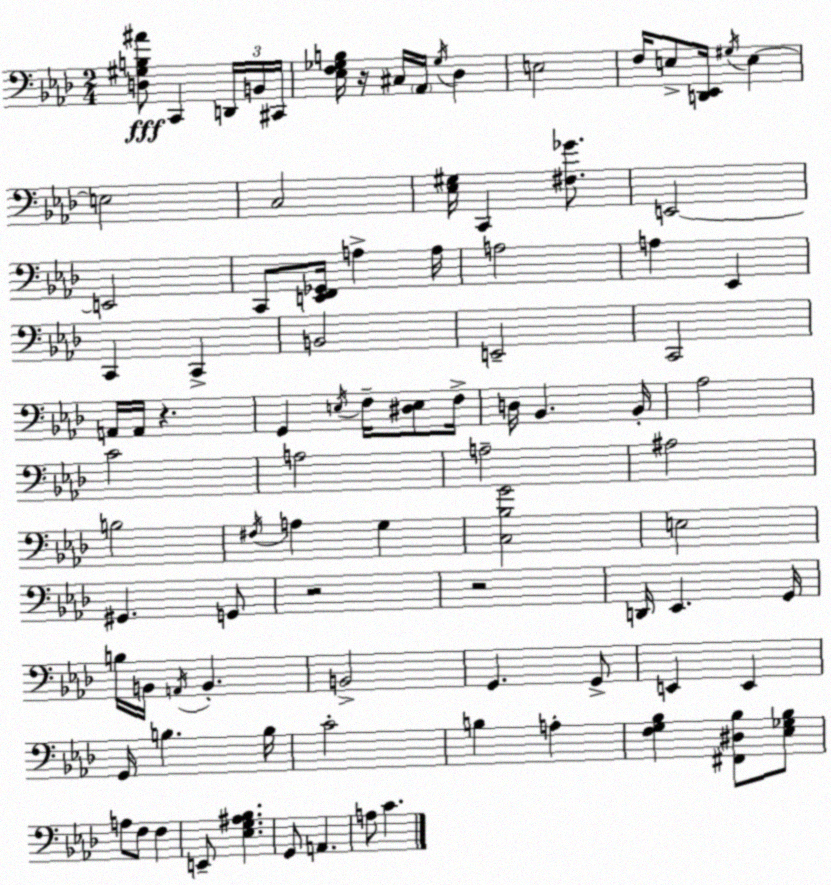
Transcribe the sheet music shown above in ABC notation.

X:1
T:
M:2/4
L:1/8
K:Ab clef=bass
!fff![=D,^G,=B,^A] C,,2 (3=D,,/2 =B,,/2 ^C,,/2 | [E,F,_G,=B,]/2 z/2 ^C,/2 A,,/2 {/_G,/2} D,2 | =E,4 | F,/2 !accent!=E, [=D,,_E,,]/2 {/^G,/2} =E,2- |
=E,4 | C,4 | [E,^G,]/2 C,,2 [^F,_G]3/2 | =E,,4- |
=E,,4 | C,, [=E,,F,,_G,,]/2 !accent!=A,2 =A,/2 | =A,4 | =A,2 E,,2 |
C,,2 !accent!C,,2 | =B,,4 | !tenuto!=E,,4 | C,,4 |
=A,,/2 =A,,/2 z3 | G,,2 {/=E,/2} !tenuto!F,/2 [^D,=E,] !accent!F,/2 | =D,/2 B,,3 .B,,/2 | A,4 |
C4 | =A,4 | !tenuto!=A,4 | ^A,4 |
=B,4 | {/^F,/2} =A,2 G,2 | [C,B,G]4 | =E,4 |
^G,,3 =G,, | z4 | z4 | =D,,/2 E,,3 G,,/2 |
=B,/2 =B,,/2 {/=A,,/2} .=B,,3 | !accent!=B,,4 | G,,3 !accent!G,, | =E,,2 =E,,2 |
G,,/2 =B,3 =B,/2 | .C4 | =B,2 .=A,2 | [F,G,B,]2 [^F,,^D,B,] [E,_G,B,] |
=A, F, F,2 | !tenuto!=E,, [_E,G,^A,B,]3 | G,, =A,,3 | =A, C3 |]